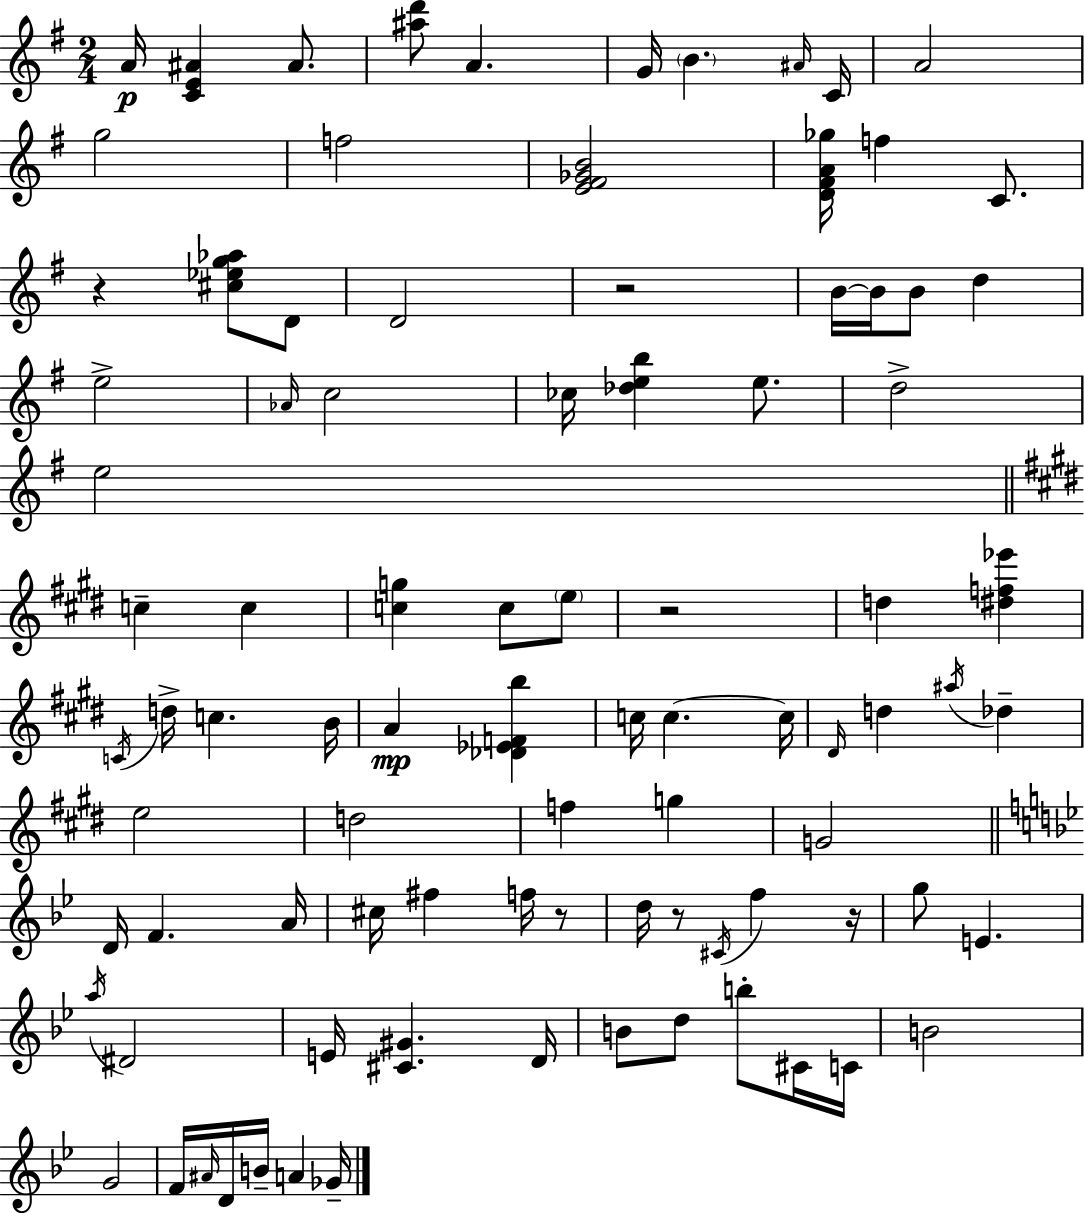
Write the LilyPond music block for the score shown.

{
  \clef treble
  \numericTimeSignature
  \time 2/4
  \key g \major
  a'16\p <c' e' ais'>4 ais'8. | <ais'' d'''>8 a'4. | g'16 \parenthesize b'4. \grace { ais'16 } c'16 | a'2 | \break g''2 | f''2 | <e' fis' ges' b'>2 | <d' fis' a' ges''>16 f''4 c'8. | \break r4 <cis'' ees'' g'' aes''>8 d'8 | d'2 | r2 | b'16~ b'16 b'8 d''4 | \break e''2-> | \grace { aes'16 } c''2 | ces''16 <des'' e'' b''>4 e''8. | d''2-> | \break e''2 | \bar "||" \break \key e \major c''4-- c''4 | <c'' g''>4 c''8 \parenthesize e''8 | r2 | d''4 <dis'' f'' ees'''>4 | \break \acciaccatura { c'16 } d''16-> c''4. b'16 | a'4\mp <des' ees' f' b''>4 | c''16 c''4.~ c''16 | \grace { dis'16 } d''4 \acciaccatura { ais''16 } des''4-- | \break e''2 | d''2 | f''4 g''4 | g'2 | \break \bar "||" \break \key g \minor d'16 f'4. a'16 | cis''16 fis''4 f''16 r8 | d''16 r8 \acciaccatura { cis'16 } f''4 r16 | g''8 e'4. | \break \acciaccatura { a''16 } dis'2 | e'16 <cis' gis'>4. d'16 | b'8 d''8 b''8-. cis'16 c'16 | b'2 | \break g'2 | f'16 \grace { ais'16 } d'16 b'16-- a'4 ges'16-- | \bar "|."
}